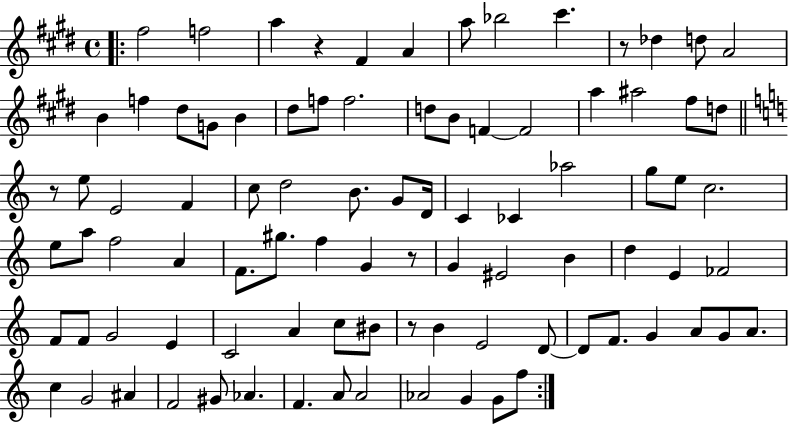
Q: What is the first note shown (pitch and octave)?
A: F#5